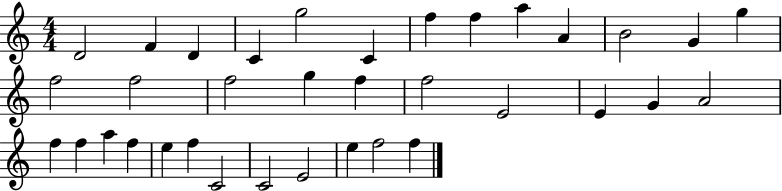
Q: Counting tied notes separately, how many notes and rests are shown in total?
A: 35